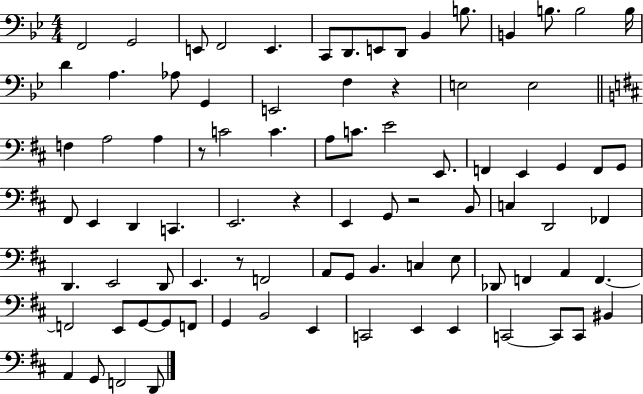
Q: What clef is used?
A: bass